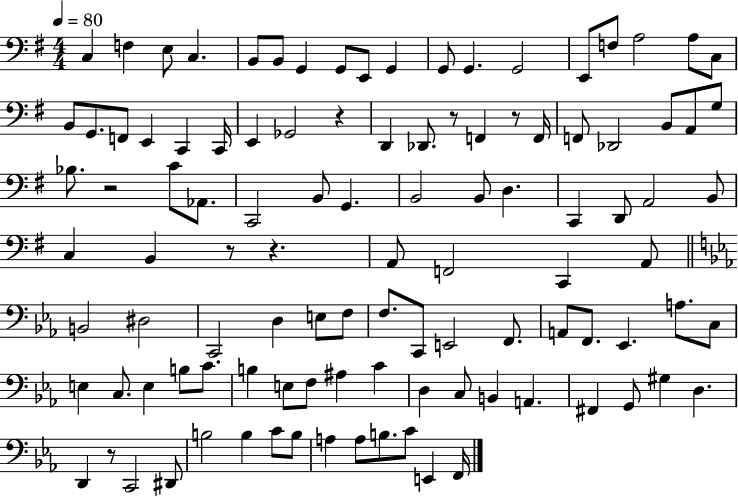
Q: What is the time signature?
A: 4/4